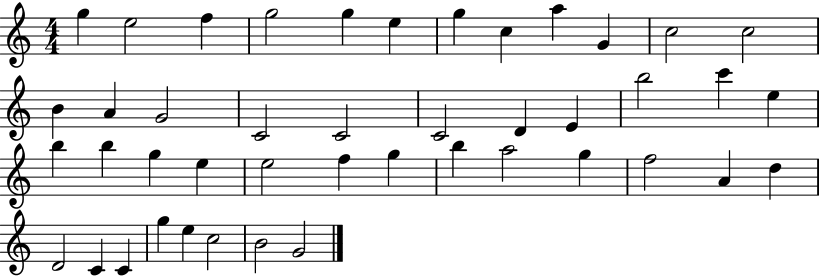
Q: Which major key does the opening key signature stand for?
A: C major